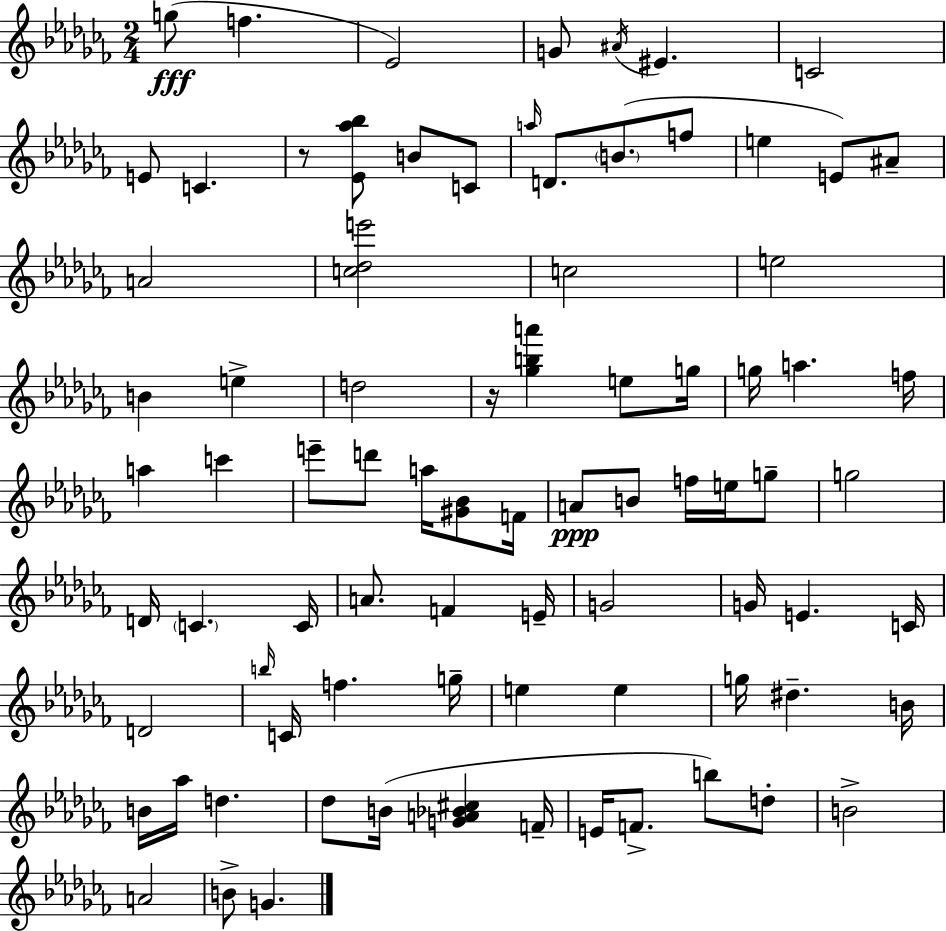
{
  \clef treble
  \numericTimeSignature
  \time 2/4
  \key aes \minor
  g''8(\fff f''4. | ees'2) | g'8 \acciaccatura { ais'16 } eis'4. | c'2 | \break e'8 c'4. | r8 <ees' aes'' bes''>8 b'8 c'8 | \grace { a''16 } d'8. \parenthesize b'8.( f''8 | e''4 e'8) ais'8-- | \break a'2 | <c'' des'' e'''>2 | c''2 | e''2 | \break b'4 e''4-> | d''2 | r16 <ges'' b'' a'''>4 e''8 g''16 | g''16 a''4. f''16 | \break a''4 c'''4 | e'''8-- d'''8 a''16 <gis' bes'>8 f'16 | a'8\ppp b'8 f''16 e''16 g''8-- | g''2 | \break d'16 \parenthesize c'4. c'16 | a'8. f'4 e'16-- | g'2 | g'16 e'4. c'16 | \break d'2 | \grace { b''16 } c'16 f''4. g''16-- | e''4 e''4 | g''16 dis''4.-- b'16 | \break b'16 aes''16 d''4. | des''8 b'16( <g' a' bes' cis''>4 f'16-- | e'16 f'8.-> b''8) d''8-. | b'2-> | \break a'2 | b'8-> g'4. | \bar "|."
}